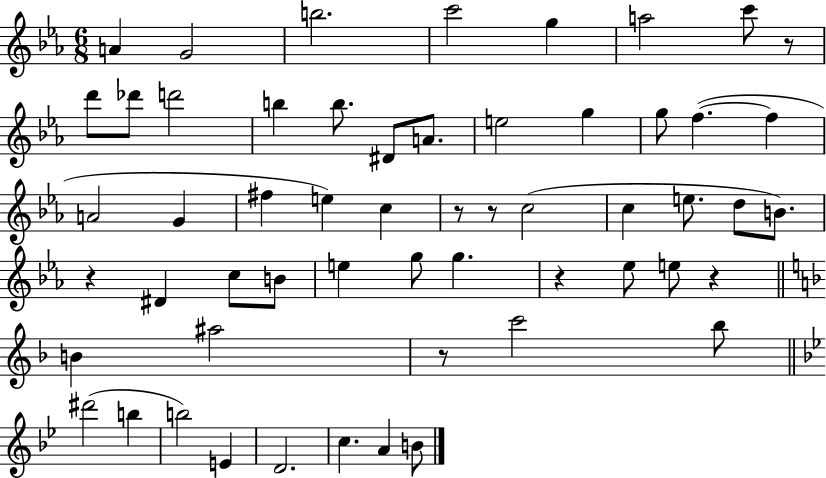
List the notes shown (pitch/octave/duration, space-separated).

A4/q G4/h B5/h. C6/h G5/q A5/h C6/e R/e D6/e Db6/e D6/h B5/q B5/e. D#4/e A4/e. E5/h G5/q G5/e F5/q. F5/q A4/h G4/q F#5/q E5/q C5/q R/e R/e C5/h C5/q E5/e. D5/e B4/e. R/q D#4/q C5/e B4/e E5/q G5/e G5/q. R/q Eb5/e E5/e R/q B4/q A#5/h R/e C6/h Bb5/e D#6/h B5/q B5/h E4/q D4/h. C5/q. A4/q B4/e